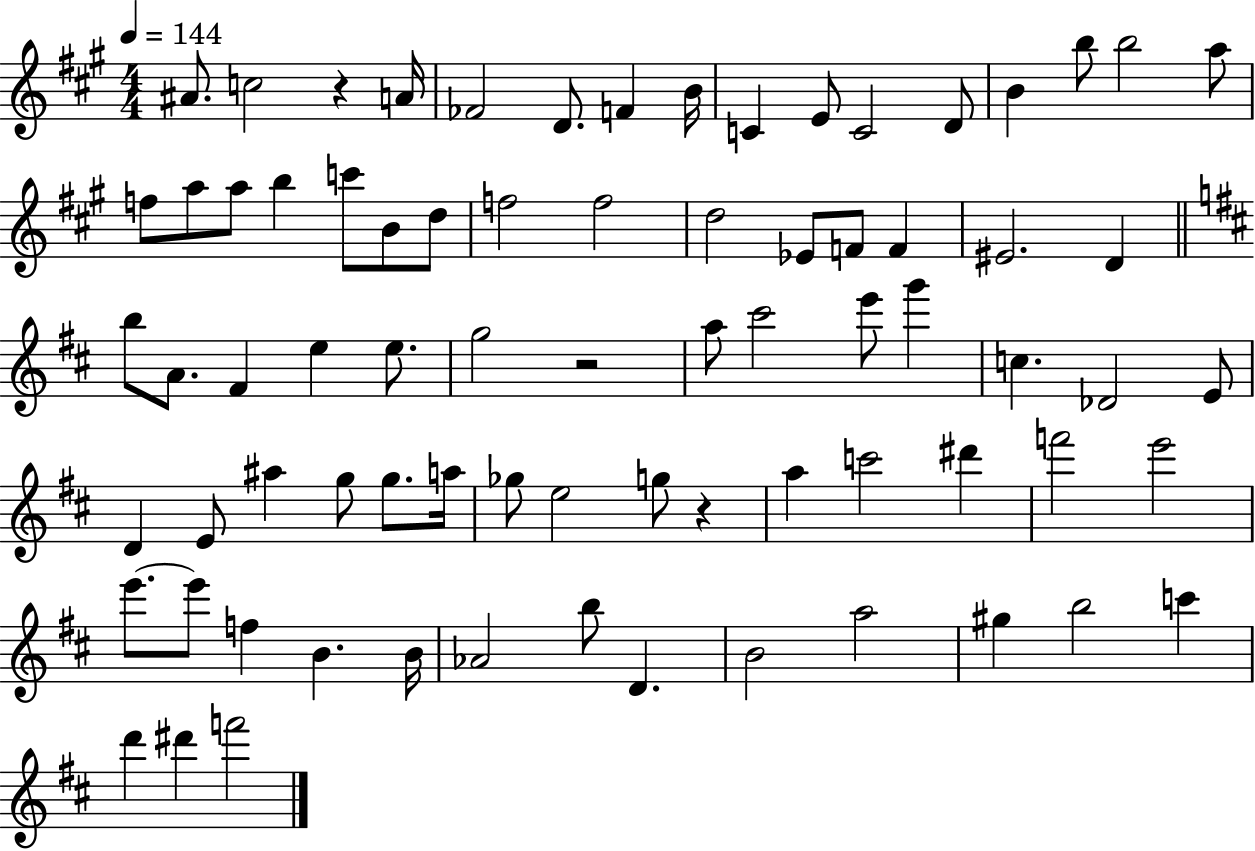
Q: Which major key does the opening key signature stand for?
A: A major